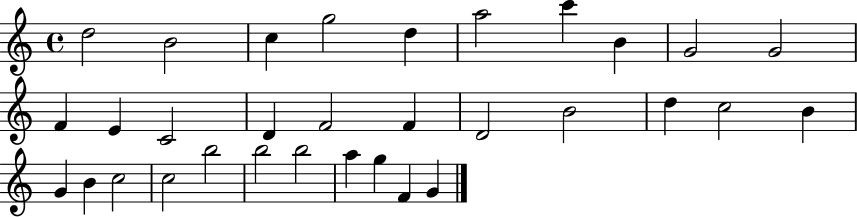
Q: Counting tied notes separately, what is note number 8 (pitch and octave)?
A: B4